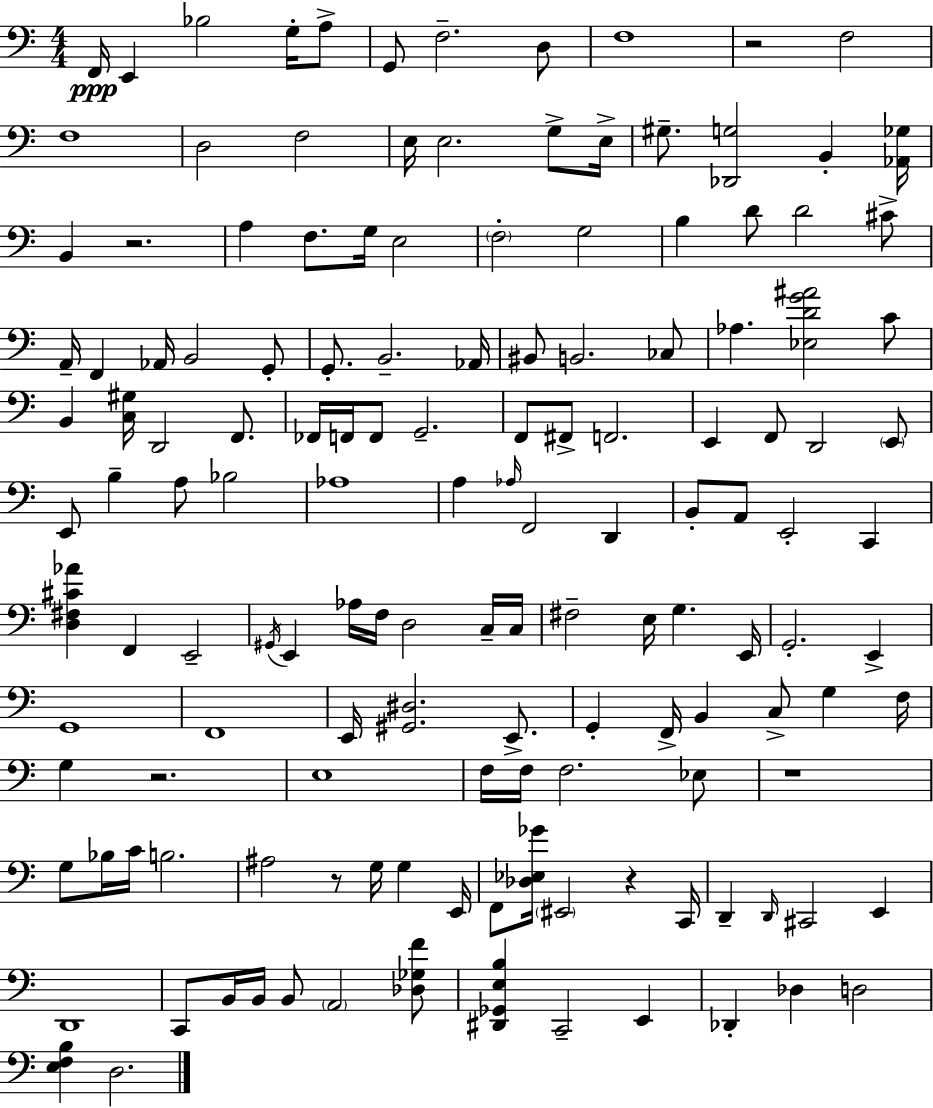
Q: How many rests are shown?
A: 6